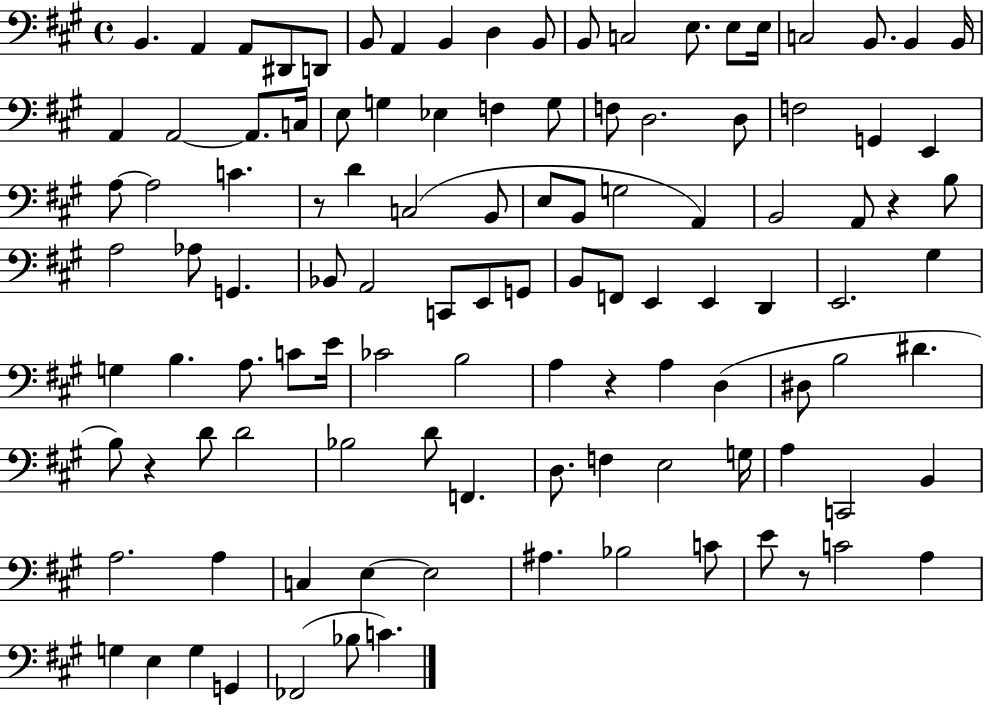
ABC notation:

X:1
T:
M:C
L:1/8
K:A clef=bass
B,,3 A,,2 A,, ^D,, =D,, | B,, A,,2 B,,2 D,2 B,, | B,, =C,4 E,3/2 E, E,/2 | =C,4 B,,3/2 B,,2 B,,/2 |
A,,2 A,,4- A,,3/2 =C,/2 | E, =G,2 _E,2 =F,2 =G, | =F, D,6 D, | =F,4 =G,,2 E,,2 |
A,- A,4 =C3 | z D2 (=C,4 B,, | E, B,, =G,4 A,,2) | B,,4 A,, z2 B, |
A,4 _A, =G,,3 | _B,, A,,4 =C,, E,, =G,, | B,, =F,, E,,2 E,,2 D,,2 | E,,6 G,2 |
=G,2 B,3 A,3/2 =C E/2 | _C4 B,4 | A,2 z2 A,2 (D,2 | ^D, B,4 ^D3 |
B,) z2 D D4 | _B,4 D =F,,3 | D,3/2 =F,2 E,4 =G,/2 | A,2 =C,,4 B,,2 |
A,6 A,2 | =C,2 E,2- E,4 | ^A,3 _B,4 =C | E z =C4 A,2 |
=G,2 E,2 =G,2 =G,,2 | (_F,,4 _B, =C3) |]